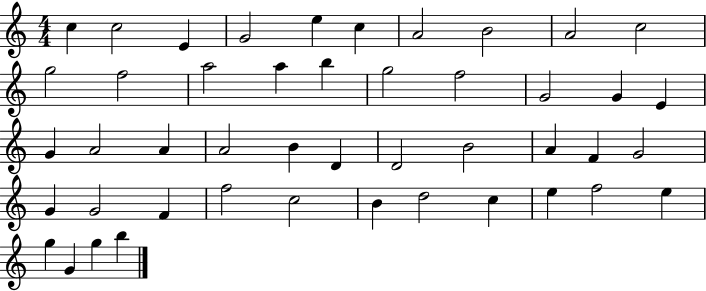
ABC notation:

X:1
T:
M:4/4
L:1/8
K:C
c2 c4 E2 | G4 e2 c2 | A4 B4 | A4 c4 |
g4 f4 | a4 a2 b2 | g4 f4 | G4 G2 E2 |
G2 A4 A2 | A4 B2 D2 | D4 B4 | A2 F2 G4 |
G2 G4 F2 | f4 c4 | B2 d4 c2 | e2 f4 e2 |
g2 G2 g2 b2 |]